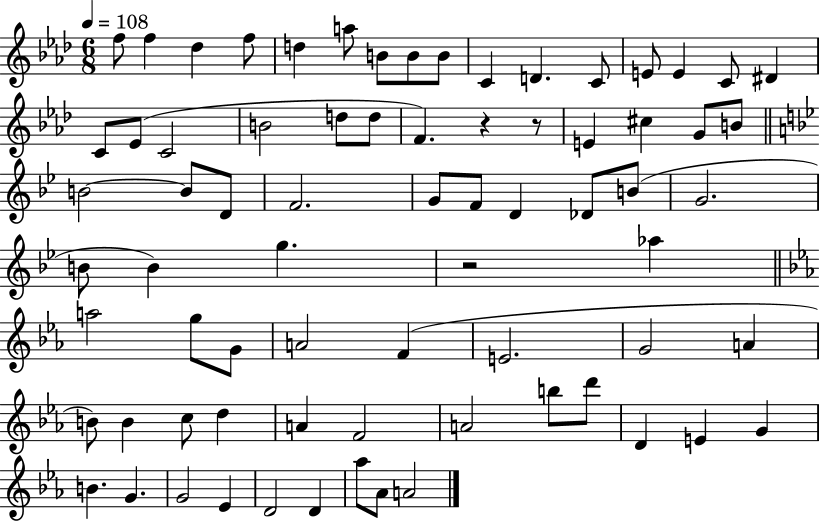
X:1
T:
M:6/8
L:1/8
Q:1/4=108
K:Ab
f f2 d2 f | =d2 =a =B =B =B | C2 =D3 C | =E =E2 C ^D2 |
C (E C4 | =B4 =d =d | F3) z2 z | =E2 ^c2 G =B ||
K:Gm
=B4- =B D | F6 | G F D2 _D (=B | G6 |
=B =B2) g3 | z4 _a2 ||
K:Cm
=a4 g G | =A4 (F2 | =E6 | G4 =A2 |
=B) =B2 c d2 | =A2 F4 | =A4 =b d' | D2 =E2 G2 |
=B3 G3 | G4 E2 | D4 D2 | a A =A4 |]